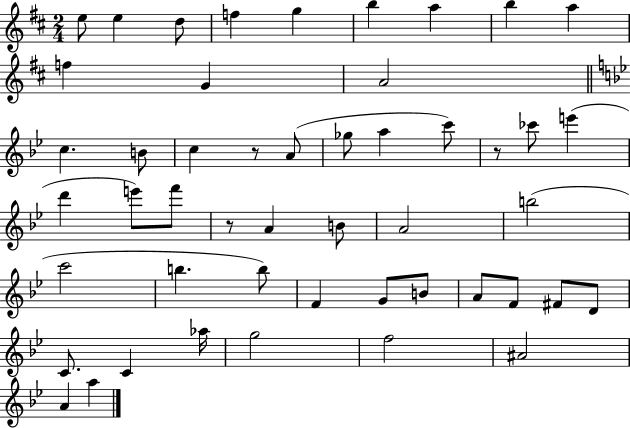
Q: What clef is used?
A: treble